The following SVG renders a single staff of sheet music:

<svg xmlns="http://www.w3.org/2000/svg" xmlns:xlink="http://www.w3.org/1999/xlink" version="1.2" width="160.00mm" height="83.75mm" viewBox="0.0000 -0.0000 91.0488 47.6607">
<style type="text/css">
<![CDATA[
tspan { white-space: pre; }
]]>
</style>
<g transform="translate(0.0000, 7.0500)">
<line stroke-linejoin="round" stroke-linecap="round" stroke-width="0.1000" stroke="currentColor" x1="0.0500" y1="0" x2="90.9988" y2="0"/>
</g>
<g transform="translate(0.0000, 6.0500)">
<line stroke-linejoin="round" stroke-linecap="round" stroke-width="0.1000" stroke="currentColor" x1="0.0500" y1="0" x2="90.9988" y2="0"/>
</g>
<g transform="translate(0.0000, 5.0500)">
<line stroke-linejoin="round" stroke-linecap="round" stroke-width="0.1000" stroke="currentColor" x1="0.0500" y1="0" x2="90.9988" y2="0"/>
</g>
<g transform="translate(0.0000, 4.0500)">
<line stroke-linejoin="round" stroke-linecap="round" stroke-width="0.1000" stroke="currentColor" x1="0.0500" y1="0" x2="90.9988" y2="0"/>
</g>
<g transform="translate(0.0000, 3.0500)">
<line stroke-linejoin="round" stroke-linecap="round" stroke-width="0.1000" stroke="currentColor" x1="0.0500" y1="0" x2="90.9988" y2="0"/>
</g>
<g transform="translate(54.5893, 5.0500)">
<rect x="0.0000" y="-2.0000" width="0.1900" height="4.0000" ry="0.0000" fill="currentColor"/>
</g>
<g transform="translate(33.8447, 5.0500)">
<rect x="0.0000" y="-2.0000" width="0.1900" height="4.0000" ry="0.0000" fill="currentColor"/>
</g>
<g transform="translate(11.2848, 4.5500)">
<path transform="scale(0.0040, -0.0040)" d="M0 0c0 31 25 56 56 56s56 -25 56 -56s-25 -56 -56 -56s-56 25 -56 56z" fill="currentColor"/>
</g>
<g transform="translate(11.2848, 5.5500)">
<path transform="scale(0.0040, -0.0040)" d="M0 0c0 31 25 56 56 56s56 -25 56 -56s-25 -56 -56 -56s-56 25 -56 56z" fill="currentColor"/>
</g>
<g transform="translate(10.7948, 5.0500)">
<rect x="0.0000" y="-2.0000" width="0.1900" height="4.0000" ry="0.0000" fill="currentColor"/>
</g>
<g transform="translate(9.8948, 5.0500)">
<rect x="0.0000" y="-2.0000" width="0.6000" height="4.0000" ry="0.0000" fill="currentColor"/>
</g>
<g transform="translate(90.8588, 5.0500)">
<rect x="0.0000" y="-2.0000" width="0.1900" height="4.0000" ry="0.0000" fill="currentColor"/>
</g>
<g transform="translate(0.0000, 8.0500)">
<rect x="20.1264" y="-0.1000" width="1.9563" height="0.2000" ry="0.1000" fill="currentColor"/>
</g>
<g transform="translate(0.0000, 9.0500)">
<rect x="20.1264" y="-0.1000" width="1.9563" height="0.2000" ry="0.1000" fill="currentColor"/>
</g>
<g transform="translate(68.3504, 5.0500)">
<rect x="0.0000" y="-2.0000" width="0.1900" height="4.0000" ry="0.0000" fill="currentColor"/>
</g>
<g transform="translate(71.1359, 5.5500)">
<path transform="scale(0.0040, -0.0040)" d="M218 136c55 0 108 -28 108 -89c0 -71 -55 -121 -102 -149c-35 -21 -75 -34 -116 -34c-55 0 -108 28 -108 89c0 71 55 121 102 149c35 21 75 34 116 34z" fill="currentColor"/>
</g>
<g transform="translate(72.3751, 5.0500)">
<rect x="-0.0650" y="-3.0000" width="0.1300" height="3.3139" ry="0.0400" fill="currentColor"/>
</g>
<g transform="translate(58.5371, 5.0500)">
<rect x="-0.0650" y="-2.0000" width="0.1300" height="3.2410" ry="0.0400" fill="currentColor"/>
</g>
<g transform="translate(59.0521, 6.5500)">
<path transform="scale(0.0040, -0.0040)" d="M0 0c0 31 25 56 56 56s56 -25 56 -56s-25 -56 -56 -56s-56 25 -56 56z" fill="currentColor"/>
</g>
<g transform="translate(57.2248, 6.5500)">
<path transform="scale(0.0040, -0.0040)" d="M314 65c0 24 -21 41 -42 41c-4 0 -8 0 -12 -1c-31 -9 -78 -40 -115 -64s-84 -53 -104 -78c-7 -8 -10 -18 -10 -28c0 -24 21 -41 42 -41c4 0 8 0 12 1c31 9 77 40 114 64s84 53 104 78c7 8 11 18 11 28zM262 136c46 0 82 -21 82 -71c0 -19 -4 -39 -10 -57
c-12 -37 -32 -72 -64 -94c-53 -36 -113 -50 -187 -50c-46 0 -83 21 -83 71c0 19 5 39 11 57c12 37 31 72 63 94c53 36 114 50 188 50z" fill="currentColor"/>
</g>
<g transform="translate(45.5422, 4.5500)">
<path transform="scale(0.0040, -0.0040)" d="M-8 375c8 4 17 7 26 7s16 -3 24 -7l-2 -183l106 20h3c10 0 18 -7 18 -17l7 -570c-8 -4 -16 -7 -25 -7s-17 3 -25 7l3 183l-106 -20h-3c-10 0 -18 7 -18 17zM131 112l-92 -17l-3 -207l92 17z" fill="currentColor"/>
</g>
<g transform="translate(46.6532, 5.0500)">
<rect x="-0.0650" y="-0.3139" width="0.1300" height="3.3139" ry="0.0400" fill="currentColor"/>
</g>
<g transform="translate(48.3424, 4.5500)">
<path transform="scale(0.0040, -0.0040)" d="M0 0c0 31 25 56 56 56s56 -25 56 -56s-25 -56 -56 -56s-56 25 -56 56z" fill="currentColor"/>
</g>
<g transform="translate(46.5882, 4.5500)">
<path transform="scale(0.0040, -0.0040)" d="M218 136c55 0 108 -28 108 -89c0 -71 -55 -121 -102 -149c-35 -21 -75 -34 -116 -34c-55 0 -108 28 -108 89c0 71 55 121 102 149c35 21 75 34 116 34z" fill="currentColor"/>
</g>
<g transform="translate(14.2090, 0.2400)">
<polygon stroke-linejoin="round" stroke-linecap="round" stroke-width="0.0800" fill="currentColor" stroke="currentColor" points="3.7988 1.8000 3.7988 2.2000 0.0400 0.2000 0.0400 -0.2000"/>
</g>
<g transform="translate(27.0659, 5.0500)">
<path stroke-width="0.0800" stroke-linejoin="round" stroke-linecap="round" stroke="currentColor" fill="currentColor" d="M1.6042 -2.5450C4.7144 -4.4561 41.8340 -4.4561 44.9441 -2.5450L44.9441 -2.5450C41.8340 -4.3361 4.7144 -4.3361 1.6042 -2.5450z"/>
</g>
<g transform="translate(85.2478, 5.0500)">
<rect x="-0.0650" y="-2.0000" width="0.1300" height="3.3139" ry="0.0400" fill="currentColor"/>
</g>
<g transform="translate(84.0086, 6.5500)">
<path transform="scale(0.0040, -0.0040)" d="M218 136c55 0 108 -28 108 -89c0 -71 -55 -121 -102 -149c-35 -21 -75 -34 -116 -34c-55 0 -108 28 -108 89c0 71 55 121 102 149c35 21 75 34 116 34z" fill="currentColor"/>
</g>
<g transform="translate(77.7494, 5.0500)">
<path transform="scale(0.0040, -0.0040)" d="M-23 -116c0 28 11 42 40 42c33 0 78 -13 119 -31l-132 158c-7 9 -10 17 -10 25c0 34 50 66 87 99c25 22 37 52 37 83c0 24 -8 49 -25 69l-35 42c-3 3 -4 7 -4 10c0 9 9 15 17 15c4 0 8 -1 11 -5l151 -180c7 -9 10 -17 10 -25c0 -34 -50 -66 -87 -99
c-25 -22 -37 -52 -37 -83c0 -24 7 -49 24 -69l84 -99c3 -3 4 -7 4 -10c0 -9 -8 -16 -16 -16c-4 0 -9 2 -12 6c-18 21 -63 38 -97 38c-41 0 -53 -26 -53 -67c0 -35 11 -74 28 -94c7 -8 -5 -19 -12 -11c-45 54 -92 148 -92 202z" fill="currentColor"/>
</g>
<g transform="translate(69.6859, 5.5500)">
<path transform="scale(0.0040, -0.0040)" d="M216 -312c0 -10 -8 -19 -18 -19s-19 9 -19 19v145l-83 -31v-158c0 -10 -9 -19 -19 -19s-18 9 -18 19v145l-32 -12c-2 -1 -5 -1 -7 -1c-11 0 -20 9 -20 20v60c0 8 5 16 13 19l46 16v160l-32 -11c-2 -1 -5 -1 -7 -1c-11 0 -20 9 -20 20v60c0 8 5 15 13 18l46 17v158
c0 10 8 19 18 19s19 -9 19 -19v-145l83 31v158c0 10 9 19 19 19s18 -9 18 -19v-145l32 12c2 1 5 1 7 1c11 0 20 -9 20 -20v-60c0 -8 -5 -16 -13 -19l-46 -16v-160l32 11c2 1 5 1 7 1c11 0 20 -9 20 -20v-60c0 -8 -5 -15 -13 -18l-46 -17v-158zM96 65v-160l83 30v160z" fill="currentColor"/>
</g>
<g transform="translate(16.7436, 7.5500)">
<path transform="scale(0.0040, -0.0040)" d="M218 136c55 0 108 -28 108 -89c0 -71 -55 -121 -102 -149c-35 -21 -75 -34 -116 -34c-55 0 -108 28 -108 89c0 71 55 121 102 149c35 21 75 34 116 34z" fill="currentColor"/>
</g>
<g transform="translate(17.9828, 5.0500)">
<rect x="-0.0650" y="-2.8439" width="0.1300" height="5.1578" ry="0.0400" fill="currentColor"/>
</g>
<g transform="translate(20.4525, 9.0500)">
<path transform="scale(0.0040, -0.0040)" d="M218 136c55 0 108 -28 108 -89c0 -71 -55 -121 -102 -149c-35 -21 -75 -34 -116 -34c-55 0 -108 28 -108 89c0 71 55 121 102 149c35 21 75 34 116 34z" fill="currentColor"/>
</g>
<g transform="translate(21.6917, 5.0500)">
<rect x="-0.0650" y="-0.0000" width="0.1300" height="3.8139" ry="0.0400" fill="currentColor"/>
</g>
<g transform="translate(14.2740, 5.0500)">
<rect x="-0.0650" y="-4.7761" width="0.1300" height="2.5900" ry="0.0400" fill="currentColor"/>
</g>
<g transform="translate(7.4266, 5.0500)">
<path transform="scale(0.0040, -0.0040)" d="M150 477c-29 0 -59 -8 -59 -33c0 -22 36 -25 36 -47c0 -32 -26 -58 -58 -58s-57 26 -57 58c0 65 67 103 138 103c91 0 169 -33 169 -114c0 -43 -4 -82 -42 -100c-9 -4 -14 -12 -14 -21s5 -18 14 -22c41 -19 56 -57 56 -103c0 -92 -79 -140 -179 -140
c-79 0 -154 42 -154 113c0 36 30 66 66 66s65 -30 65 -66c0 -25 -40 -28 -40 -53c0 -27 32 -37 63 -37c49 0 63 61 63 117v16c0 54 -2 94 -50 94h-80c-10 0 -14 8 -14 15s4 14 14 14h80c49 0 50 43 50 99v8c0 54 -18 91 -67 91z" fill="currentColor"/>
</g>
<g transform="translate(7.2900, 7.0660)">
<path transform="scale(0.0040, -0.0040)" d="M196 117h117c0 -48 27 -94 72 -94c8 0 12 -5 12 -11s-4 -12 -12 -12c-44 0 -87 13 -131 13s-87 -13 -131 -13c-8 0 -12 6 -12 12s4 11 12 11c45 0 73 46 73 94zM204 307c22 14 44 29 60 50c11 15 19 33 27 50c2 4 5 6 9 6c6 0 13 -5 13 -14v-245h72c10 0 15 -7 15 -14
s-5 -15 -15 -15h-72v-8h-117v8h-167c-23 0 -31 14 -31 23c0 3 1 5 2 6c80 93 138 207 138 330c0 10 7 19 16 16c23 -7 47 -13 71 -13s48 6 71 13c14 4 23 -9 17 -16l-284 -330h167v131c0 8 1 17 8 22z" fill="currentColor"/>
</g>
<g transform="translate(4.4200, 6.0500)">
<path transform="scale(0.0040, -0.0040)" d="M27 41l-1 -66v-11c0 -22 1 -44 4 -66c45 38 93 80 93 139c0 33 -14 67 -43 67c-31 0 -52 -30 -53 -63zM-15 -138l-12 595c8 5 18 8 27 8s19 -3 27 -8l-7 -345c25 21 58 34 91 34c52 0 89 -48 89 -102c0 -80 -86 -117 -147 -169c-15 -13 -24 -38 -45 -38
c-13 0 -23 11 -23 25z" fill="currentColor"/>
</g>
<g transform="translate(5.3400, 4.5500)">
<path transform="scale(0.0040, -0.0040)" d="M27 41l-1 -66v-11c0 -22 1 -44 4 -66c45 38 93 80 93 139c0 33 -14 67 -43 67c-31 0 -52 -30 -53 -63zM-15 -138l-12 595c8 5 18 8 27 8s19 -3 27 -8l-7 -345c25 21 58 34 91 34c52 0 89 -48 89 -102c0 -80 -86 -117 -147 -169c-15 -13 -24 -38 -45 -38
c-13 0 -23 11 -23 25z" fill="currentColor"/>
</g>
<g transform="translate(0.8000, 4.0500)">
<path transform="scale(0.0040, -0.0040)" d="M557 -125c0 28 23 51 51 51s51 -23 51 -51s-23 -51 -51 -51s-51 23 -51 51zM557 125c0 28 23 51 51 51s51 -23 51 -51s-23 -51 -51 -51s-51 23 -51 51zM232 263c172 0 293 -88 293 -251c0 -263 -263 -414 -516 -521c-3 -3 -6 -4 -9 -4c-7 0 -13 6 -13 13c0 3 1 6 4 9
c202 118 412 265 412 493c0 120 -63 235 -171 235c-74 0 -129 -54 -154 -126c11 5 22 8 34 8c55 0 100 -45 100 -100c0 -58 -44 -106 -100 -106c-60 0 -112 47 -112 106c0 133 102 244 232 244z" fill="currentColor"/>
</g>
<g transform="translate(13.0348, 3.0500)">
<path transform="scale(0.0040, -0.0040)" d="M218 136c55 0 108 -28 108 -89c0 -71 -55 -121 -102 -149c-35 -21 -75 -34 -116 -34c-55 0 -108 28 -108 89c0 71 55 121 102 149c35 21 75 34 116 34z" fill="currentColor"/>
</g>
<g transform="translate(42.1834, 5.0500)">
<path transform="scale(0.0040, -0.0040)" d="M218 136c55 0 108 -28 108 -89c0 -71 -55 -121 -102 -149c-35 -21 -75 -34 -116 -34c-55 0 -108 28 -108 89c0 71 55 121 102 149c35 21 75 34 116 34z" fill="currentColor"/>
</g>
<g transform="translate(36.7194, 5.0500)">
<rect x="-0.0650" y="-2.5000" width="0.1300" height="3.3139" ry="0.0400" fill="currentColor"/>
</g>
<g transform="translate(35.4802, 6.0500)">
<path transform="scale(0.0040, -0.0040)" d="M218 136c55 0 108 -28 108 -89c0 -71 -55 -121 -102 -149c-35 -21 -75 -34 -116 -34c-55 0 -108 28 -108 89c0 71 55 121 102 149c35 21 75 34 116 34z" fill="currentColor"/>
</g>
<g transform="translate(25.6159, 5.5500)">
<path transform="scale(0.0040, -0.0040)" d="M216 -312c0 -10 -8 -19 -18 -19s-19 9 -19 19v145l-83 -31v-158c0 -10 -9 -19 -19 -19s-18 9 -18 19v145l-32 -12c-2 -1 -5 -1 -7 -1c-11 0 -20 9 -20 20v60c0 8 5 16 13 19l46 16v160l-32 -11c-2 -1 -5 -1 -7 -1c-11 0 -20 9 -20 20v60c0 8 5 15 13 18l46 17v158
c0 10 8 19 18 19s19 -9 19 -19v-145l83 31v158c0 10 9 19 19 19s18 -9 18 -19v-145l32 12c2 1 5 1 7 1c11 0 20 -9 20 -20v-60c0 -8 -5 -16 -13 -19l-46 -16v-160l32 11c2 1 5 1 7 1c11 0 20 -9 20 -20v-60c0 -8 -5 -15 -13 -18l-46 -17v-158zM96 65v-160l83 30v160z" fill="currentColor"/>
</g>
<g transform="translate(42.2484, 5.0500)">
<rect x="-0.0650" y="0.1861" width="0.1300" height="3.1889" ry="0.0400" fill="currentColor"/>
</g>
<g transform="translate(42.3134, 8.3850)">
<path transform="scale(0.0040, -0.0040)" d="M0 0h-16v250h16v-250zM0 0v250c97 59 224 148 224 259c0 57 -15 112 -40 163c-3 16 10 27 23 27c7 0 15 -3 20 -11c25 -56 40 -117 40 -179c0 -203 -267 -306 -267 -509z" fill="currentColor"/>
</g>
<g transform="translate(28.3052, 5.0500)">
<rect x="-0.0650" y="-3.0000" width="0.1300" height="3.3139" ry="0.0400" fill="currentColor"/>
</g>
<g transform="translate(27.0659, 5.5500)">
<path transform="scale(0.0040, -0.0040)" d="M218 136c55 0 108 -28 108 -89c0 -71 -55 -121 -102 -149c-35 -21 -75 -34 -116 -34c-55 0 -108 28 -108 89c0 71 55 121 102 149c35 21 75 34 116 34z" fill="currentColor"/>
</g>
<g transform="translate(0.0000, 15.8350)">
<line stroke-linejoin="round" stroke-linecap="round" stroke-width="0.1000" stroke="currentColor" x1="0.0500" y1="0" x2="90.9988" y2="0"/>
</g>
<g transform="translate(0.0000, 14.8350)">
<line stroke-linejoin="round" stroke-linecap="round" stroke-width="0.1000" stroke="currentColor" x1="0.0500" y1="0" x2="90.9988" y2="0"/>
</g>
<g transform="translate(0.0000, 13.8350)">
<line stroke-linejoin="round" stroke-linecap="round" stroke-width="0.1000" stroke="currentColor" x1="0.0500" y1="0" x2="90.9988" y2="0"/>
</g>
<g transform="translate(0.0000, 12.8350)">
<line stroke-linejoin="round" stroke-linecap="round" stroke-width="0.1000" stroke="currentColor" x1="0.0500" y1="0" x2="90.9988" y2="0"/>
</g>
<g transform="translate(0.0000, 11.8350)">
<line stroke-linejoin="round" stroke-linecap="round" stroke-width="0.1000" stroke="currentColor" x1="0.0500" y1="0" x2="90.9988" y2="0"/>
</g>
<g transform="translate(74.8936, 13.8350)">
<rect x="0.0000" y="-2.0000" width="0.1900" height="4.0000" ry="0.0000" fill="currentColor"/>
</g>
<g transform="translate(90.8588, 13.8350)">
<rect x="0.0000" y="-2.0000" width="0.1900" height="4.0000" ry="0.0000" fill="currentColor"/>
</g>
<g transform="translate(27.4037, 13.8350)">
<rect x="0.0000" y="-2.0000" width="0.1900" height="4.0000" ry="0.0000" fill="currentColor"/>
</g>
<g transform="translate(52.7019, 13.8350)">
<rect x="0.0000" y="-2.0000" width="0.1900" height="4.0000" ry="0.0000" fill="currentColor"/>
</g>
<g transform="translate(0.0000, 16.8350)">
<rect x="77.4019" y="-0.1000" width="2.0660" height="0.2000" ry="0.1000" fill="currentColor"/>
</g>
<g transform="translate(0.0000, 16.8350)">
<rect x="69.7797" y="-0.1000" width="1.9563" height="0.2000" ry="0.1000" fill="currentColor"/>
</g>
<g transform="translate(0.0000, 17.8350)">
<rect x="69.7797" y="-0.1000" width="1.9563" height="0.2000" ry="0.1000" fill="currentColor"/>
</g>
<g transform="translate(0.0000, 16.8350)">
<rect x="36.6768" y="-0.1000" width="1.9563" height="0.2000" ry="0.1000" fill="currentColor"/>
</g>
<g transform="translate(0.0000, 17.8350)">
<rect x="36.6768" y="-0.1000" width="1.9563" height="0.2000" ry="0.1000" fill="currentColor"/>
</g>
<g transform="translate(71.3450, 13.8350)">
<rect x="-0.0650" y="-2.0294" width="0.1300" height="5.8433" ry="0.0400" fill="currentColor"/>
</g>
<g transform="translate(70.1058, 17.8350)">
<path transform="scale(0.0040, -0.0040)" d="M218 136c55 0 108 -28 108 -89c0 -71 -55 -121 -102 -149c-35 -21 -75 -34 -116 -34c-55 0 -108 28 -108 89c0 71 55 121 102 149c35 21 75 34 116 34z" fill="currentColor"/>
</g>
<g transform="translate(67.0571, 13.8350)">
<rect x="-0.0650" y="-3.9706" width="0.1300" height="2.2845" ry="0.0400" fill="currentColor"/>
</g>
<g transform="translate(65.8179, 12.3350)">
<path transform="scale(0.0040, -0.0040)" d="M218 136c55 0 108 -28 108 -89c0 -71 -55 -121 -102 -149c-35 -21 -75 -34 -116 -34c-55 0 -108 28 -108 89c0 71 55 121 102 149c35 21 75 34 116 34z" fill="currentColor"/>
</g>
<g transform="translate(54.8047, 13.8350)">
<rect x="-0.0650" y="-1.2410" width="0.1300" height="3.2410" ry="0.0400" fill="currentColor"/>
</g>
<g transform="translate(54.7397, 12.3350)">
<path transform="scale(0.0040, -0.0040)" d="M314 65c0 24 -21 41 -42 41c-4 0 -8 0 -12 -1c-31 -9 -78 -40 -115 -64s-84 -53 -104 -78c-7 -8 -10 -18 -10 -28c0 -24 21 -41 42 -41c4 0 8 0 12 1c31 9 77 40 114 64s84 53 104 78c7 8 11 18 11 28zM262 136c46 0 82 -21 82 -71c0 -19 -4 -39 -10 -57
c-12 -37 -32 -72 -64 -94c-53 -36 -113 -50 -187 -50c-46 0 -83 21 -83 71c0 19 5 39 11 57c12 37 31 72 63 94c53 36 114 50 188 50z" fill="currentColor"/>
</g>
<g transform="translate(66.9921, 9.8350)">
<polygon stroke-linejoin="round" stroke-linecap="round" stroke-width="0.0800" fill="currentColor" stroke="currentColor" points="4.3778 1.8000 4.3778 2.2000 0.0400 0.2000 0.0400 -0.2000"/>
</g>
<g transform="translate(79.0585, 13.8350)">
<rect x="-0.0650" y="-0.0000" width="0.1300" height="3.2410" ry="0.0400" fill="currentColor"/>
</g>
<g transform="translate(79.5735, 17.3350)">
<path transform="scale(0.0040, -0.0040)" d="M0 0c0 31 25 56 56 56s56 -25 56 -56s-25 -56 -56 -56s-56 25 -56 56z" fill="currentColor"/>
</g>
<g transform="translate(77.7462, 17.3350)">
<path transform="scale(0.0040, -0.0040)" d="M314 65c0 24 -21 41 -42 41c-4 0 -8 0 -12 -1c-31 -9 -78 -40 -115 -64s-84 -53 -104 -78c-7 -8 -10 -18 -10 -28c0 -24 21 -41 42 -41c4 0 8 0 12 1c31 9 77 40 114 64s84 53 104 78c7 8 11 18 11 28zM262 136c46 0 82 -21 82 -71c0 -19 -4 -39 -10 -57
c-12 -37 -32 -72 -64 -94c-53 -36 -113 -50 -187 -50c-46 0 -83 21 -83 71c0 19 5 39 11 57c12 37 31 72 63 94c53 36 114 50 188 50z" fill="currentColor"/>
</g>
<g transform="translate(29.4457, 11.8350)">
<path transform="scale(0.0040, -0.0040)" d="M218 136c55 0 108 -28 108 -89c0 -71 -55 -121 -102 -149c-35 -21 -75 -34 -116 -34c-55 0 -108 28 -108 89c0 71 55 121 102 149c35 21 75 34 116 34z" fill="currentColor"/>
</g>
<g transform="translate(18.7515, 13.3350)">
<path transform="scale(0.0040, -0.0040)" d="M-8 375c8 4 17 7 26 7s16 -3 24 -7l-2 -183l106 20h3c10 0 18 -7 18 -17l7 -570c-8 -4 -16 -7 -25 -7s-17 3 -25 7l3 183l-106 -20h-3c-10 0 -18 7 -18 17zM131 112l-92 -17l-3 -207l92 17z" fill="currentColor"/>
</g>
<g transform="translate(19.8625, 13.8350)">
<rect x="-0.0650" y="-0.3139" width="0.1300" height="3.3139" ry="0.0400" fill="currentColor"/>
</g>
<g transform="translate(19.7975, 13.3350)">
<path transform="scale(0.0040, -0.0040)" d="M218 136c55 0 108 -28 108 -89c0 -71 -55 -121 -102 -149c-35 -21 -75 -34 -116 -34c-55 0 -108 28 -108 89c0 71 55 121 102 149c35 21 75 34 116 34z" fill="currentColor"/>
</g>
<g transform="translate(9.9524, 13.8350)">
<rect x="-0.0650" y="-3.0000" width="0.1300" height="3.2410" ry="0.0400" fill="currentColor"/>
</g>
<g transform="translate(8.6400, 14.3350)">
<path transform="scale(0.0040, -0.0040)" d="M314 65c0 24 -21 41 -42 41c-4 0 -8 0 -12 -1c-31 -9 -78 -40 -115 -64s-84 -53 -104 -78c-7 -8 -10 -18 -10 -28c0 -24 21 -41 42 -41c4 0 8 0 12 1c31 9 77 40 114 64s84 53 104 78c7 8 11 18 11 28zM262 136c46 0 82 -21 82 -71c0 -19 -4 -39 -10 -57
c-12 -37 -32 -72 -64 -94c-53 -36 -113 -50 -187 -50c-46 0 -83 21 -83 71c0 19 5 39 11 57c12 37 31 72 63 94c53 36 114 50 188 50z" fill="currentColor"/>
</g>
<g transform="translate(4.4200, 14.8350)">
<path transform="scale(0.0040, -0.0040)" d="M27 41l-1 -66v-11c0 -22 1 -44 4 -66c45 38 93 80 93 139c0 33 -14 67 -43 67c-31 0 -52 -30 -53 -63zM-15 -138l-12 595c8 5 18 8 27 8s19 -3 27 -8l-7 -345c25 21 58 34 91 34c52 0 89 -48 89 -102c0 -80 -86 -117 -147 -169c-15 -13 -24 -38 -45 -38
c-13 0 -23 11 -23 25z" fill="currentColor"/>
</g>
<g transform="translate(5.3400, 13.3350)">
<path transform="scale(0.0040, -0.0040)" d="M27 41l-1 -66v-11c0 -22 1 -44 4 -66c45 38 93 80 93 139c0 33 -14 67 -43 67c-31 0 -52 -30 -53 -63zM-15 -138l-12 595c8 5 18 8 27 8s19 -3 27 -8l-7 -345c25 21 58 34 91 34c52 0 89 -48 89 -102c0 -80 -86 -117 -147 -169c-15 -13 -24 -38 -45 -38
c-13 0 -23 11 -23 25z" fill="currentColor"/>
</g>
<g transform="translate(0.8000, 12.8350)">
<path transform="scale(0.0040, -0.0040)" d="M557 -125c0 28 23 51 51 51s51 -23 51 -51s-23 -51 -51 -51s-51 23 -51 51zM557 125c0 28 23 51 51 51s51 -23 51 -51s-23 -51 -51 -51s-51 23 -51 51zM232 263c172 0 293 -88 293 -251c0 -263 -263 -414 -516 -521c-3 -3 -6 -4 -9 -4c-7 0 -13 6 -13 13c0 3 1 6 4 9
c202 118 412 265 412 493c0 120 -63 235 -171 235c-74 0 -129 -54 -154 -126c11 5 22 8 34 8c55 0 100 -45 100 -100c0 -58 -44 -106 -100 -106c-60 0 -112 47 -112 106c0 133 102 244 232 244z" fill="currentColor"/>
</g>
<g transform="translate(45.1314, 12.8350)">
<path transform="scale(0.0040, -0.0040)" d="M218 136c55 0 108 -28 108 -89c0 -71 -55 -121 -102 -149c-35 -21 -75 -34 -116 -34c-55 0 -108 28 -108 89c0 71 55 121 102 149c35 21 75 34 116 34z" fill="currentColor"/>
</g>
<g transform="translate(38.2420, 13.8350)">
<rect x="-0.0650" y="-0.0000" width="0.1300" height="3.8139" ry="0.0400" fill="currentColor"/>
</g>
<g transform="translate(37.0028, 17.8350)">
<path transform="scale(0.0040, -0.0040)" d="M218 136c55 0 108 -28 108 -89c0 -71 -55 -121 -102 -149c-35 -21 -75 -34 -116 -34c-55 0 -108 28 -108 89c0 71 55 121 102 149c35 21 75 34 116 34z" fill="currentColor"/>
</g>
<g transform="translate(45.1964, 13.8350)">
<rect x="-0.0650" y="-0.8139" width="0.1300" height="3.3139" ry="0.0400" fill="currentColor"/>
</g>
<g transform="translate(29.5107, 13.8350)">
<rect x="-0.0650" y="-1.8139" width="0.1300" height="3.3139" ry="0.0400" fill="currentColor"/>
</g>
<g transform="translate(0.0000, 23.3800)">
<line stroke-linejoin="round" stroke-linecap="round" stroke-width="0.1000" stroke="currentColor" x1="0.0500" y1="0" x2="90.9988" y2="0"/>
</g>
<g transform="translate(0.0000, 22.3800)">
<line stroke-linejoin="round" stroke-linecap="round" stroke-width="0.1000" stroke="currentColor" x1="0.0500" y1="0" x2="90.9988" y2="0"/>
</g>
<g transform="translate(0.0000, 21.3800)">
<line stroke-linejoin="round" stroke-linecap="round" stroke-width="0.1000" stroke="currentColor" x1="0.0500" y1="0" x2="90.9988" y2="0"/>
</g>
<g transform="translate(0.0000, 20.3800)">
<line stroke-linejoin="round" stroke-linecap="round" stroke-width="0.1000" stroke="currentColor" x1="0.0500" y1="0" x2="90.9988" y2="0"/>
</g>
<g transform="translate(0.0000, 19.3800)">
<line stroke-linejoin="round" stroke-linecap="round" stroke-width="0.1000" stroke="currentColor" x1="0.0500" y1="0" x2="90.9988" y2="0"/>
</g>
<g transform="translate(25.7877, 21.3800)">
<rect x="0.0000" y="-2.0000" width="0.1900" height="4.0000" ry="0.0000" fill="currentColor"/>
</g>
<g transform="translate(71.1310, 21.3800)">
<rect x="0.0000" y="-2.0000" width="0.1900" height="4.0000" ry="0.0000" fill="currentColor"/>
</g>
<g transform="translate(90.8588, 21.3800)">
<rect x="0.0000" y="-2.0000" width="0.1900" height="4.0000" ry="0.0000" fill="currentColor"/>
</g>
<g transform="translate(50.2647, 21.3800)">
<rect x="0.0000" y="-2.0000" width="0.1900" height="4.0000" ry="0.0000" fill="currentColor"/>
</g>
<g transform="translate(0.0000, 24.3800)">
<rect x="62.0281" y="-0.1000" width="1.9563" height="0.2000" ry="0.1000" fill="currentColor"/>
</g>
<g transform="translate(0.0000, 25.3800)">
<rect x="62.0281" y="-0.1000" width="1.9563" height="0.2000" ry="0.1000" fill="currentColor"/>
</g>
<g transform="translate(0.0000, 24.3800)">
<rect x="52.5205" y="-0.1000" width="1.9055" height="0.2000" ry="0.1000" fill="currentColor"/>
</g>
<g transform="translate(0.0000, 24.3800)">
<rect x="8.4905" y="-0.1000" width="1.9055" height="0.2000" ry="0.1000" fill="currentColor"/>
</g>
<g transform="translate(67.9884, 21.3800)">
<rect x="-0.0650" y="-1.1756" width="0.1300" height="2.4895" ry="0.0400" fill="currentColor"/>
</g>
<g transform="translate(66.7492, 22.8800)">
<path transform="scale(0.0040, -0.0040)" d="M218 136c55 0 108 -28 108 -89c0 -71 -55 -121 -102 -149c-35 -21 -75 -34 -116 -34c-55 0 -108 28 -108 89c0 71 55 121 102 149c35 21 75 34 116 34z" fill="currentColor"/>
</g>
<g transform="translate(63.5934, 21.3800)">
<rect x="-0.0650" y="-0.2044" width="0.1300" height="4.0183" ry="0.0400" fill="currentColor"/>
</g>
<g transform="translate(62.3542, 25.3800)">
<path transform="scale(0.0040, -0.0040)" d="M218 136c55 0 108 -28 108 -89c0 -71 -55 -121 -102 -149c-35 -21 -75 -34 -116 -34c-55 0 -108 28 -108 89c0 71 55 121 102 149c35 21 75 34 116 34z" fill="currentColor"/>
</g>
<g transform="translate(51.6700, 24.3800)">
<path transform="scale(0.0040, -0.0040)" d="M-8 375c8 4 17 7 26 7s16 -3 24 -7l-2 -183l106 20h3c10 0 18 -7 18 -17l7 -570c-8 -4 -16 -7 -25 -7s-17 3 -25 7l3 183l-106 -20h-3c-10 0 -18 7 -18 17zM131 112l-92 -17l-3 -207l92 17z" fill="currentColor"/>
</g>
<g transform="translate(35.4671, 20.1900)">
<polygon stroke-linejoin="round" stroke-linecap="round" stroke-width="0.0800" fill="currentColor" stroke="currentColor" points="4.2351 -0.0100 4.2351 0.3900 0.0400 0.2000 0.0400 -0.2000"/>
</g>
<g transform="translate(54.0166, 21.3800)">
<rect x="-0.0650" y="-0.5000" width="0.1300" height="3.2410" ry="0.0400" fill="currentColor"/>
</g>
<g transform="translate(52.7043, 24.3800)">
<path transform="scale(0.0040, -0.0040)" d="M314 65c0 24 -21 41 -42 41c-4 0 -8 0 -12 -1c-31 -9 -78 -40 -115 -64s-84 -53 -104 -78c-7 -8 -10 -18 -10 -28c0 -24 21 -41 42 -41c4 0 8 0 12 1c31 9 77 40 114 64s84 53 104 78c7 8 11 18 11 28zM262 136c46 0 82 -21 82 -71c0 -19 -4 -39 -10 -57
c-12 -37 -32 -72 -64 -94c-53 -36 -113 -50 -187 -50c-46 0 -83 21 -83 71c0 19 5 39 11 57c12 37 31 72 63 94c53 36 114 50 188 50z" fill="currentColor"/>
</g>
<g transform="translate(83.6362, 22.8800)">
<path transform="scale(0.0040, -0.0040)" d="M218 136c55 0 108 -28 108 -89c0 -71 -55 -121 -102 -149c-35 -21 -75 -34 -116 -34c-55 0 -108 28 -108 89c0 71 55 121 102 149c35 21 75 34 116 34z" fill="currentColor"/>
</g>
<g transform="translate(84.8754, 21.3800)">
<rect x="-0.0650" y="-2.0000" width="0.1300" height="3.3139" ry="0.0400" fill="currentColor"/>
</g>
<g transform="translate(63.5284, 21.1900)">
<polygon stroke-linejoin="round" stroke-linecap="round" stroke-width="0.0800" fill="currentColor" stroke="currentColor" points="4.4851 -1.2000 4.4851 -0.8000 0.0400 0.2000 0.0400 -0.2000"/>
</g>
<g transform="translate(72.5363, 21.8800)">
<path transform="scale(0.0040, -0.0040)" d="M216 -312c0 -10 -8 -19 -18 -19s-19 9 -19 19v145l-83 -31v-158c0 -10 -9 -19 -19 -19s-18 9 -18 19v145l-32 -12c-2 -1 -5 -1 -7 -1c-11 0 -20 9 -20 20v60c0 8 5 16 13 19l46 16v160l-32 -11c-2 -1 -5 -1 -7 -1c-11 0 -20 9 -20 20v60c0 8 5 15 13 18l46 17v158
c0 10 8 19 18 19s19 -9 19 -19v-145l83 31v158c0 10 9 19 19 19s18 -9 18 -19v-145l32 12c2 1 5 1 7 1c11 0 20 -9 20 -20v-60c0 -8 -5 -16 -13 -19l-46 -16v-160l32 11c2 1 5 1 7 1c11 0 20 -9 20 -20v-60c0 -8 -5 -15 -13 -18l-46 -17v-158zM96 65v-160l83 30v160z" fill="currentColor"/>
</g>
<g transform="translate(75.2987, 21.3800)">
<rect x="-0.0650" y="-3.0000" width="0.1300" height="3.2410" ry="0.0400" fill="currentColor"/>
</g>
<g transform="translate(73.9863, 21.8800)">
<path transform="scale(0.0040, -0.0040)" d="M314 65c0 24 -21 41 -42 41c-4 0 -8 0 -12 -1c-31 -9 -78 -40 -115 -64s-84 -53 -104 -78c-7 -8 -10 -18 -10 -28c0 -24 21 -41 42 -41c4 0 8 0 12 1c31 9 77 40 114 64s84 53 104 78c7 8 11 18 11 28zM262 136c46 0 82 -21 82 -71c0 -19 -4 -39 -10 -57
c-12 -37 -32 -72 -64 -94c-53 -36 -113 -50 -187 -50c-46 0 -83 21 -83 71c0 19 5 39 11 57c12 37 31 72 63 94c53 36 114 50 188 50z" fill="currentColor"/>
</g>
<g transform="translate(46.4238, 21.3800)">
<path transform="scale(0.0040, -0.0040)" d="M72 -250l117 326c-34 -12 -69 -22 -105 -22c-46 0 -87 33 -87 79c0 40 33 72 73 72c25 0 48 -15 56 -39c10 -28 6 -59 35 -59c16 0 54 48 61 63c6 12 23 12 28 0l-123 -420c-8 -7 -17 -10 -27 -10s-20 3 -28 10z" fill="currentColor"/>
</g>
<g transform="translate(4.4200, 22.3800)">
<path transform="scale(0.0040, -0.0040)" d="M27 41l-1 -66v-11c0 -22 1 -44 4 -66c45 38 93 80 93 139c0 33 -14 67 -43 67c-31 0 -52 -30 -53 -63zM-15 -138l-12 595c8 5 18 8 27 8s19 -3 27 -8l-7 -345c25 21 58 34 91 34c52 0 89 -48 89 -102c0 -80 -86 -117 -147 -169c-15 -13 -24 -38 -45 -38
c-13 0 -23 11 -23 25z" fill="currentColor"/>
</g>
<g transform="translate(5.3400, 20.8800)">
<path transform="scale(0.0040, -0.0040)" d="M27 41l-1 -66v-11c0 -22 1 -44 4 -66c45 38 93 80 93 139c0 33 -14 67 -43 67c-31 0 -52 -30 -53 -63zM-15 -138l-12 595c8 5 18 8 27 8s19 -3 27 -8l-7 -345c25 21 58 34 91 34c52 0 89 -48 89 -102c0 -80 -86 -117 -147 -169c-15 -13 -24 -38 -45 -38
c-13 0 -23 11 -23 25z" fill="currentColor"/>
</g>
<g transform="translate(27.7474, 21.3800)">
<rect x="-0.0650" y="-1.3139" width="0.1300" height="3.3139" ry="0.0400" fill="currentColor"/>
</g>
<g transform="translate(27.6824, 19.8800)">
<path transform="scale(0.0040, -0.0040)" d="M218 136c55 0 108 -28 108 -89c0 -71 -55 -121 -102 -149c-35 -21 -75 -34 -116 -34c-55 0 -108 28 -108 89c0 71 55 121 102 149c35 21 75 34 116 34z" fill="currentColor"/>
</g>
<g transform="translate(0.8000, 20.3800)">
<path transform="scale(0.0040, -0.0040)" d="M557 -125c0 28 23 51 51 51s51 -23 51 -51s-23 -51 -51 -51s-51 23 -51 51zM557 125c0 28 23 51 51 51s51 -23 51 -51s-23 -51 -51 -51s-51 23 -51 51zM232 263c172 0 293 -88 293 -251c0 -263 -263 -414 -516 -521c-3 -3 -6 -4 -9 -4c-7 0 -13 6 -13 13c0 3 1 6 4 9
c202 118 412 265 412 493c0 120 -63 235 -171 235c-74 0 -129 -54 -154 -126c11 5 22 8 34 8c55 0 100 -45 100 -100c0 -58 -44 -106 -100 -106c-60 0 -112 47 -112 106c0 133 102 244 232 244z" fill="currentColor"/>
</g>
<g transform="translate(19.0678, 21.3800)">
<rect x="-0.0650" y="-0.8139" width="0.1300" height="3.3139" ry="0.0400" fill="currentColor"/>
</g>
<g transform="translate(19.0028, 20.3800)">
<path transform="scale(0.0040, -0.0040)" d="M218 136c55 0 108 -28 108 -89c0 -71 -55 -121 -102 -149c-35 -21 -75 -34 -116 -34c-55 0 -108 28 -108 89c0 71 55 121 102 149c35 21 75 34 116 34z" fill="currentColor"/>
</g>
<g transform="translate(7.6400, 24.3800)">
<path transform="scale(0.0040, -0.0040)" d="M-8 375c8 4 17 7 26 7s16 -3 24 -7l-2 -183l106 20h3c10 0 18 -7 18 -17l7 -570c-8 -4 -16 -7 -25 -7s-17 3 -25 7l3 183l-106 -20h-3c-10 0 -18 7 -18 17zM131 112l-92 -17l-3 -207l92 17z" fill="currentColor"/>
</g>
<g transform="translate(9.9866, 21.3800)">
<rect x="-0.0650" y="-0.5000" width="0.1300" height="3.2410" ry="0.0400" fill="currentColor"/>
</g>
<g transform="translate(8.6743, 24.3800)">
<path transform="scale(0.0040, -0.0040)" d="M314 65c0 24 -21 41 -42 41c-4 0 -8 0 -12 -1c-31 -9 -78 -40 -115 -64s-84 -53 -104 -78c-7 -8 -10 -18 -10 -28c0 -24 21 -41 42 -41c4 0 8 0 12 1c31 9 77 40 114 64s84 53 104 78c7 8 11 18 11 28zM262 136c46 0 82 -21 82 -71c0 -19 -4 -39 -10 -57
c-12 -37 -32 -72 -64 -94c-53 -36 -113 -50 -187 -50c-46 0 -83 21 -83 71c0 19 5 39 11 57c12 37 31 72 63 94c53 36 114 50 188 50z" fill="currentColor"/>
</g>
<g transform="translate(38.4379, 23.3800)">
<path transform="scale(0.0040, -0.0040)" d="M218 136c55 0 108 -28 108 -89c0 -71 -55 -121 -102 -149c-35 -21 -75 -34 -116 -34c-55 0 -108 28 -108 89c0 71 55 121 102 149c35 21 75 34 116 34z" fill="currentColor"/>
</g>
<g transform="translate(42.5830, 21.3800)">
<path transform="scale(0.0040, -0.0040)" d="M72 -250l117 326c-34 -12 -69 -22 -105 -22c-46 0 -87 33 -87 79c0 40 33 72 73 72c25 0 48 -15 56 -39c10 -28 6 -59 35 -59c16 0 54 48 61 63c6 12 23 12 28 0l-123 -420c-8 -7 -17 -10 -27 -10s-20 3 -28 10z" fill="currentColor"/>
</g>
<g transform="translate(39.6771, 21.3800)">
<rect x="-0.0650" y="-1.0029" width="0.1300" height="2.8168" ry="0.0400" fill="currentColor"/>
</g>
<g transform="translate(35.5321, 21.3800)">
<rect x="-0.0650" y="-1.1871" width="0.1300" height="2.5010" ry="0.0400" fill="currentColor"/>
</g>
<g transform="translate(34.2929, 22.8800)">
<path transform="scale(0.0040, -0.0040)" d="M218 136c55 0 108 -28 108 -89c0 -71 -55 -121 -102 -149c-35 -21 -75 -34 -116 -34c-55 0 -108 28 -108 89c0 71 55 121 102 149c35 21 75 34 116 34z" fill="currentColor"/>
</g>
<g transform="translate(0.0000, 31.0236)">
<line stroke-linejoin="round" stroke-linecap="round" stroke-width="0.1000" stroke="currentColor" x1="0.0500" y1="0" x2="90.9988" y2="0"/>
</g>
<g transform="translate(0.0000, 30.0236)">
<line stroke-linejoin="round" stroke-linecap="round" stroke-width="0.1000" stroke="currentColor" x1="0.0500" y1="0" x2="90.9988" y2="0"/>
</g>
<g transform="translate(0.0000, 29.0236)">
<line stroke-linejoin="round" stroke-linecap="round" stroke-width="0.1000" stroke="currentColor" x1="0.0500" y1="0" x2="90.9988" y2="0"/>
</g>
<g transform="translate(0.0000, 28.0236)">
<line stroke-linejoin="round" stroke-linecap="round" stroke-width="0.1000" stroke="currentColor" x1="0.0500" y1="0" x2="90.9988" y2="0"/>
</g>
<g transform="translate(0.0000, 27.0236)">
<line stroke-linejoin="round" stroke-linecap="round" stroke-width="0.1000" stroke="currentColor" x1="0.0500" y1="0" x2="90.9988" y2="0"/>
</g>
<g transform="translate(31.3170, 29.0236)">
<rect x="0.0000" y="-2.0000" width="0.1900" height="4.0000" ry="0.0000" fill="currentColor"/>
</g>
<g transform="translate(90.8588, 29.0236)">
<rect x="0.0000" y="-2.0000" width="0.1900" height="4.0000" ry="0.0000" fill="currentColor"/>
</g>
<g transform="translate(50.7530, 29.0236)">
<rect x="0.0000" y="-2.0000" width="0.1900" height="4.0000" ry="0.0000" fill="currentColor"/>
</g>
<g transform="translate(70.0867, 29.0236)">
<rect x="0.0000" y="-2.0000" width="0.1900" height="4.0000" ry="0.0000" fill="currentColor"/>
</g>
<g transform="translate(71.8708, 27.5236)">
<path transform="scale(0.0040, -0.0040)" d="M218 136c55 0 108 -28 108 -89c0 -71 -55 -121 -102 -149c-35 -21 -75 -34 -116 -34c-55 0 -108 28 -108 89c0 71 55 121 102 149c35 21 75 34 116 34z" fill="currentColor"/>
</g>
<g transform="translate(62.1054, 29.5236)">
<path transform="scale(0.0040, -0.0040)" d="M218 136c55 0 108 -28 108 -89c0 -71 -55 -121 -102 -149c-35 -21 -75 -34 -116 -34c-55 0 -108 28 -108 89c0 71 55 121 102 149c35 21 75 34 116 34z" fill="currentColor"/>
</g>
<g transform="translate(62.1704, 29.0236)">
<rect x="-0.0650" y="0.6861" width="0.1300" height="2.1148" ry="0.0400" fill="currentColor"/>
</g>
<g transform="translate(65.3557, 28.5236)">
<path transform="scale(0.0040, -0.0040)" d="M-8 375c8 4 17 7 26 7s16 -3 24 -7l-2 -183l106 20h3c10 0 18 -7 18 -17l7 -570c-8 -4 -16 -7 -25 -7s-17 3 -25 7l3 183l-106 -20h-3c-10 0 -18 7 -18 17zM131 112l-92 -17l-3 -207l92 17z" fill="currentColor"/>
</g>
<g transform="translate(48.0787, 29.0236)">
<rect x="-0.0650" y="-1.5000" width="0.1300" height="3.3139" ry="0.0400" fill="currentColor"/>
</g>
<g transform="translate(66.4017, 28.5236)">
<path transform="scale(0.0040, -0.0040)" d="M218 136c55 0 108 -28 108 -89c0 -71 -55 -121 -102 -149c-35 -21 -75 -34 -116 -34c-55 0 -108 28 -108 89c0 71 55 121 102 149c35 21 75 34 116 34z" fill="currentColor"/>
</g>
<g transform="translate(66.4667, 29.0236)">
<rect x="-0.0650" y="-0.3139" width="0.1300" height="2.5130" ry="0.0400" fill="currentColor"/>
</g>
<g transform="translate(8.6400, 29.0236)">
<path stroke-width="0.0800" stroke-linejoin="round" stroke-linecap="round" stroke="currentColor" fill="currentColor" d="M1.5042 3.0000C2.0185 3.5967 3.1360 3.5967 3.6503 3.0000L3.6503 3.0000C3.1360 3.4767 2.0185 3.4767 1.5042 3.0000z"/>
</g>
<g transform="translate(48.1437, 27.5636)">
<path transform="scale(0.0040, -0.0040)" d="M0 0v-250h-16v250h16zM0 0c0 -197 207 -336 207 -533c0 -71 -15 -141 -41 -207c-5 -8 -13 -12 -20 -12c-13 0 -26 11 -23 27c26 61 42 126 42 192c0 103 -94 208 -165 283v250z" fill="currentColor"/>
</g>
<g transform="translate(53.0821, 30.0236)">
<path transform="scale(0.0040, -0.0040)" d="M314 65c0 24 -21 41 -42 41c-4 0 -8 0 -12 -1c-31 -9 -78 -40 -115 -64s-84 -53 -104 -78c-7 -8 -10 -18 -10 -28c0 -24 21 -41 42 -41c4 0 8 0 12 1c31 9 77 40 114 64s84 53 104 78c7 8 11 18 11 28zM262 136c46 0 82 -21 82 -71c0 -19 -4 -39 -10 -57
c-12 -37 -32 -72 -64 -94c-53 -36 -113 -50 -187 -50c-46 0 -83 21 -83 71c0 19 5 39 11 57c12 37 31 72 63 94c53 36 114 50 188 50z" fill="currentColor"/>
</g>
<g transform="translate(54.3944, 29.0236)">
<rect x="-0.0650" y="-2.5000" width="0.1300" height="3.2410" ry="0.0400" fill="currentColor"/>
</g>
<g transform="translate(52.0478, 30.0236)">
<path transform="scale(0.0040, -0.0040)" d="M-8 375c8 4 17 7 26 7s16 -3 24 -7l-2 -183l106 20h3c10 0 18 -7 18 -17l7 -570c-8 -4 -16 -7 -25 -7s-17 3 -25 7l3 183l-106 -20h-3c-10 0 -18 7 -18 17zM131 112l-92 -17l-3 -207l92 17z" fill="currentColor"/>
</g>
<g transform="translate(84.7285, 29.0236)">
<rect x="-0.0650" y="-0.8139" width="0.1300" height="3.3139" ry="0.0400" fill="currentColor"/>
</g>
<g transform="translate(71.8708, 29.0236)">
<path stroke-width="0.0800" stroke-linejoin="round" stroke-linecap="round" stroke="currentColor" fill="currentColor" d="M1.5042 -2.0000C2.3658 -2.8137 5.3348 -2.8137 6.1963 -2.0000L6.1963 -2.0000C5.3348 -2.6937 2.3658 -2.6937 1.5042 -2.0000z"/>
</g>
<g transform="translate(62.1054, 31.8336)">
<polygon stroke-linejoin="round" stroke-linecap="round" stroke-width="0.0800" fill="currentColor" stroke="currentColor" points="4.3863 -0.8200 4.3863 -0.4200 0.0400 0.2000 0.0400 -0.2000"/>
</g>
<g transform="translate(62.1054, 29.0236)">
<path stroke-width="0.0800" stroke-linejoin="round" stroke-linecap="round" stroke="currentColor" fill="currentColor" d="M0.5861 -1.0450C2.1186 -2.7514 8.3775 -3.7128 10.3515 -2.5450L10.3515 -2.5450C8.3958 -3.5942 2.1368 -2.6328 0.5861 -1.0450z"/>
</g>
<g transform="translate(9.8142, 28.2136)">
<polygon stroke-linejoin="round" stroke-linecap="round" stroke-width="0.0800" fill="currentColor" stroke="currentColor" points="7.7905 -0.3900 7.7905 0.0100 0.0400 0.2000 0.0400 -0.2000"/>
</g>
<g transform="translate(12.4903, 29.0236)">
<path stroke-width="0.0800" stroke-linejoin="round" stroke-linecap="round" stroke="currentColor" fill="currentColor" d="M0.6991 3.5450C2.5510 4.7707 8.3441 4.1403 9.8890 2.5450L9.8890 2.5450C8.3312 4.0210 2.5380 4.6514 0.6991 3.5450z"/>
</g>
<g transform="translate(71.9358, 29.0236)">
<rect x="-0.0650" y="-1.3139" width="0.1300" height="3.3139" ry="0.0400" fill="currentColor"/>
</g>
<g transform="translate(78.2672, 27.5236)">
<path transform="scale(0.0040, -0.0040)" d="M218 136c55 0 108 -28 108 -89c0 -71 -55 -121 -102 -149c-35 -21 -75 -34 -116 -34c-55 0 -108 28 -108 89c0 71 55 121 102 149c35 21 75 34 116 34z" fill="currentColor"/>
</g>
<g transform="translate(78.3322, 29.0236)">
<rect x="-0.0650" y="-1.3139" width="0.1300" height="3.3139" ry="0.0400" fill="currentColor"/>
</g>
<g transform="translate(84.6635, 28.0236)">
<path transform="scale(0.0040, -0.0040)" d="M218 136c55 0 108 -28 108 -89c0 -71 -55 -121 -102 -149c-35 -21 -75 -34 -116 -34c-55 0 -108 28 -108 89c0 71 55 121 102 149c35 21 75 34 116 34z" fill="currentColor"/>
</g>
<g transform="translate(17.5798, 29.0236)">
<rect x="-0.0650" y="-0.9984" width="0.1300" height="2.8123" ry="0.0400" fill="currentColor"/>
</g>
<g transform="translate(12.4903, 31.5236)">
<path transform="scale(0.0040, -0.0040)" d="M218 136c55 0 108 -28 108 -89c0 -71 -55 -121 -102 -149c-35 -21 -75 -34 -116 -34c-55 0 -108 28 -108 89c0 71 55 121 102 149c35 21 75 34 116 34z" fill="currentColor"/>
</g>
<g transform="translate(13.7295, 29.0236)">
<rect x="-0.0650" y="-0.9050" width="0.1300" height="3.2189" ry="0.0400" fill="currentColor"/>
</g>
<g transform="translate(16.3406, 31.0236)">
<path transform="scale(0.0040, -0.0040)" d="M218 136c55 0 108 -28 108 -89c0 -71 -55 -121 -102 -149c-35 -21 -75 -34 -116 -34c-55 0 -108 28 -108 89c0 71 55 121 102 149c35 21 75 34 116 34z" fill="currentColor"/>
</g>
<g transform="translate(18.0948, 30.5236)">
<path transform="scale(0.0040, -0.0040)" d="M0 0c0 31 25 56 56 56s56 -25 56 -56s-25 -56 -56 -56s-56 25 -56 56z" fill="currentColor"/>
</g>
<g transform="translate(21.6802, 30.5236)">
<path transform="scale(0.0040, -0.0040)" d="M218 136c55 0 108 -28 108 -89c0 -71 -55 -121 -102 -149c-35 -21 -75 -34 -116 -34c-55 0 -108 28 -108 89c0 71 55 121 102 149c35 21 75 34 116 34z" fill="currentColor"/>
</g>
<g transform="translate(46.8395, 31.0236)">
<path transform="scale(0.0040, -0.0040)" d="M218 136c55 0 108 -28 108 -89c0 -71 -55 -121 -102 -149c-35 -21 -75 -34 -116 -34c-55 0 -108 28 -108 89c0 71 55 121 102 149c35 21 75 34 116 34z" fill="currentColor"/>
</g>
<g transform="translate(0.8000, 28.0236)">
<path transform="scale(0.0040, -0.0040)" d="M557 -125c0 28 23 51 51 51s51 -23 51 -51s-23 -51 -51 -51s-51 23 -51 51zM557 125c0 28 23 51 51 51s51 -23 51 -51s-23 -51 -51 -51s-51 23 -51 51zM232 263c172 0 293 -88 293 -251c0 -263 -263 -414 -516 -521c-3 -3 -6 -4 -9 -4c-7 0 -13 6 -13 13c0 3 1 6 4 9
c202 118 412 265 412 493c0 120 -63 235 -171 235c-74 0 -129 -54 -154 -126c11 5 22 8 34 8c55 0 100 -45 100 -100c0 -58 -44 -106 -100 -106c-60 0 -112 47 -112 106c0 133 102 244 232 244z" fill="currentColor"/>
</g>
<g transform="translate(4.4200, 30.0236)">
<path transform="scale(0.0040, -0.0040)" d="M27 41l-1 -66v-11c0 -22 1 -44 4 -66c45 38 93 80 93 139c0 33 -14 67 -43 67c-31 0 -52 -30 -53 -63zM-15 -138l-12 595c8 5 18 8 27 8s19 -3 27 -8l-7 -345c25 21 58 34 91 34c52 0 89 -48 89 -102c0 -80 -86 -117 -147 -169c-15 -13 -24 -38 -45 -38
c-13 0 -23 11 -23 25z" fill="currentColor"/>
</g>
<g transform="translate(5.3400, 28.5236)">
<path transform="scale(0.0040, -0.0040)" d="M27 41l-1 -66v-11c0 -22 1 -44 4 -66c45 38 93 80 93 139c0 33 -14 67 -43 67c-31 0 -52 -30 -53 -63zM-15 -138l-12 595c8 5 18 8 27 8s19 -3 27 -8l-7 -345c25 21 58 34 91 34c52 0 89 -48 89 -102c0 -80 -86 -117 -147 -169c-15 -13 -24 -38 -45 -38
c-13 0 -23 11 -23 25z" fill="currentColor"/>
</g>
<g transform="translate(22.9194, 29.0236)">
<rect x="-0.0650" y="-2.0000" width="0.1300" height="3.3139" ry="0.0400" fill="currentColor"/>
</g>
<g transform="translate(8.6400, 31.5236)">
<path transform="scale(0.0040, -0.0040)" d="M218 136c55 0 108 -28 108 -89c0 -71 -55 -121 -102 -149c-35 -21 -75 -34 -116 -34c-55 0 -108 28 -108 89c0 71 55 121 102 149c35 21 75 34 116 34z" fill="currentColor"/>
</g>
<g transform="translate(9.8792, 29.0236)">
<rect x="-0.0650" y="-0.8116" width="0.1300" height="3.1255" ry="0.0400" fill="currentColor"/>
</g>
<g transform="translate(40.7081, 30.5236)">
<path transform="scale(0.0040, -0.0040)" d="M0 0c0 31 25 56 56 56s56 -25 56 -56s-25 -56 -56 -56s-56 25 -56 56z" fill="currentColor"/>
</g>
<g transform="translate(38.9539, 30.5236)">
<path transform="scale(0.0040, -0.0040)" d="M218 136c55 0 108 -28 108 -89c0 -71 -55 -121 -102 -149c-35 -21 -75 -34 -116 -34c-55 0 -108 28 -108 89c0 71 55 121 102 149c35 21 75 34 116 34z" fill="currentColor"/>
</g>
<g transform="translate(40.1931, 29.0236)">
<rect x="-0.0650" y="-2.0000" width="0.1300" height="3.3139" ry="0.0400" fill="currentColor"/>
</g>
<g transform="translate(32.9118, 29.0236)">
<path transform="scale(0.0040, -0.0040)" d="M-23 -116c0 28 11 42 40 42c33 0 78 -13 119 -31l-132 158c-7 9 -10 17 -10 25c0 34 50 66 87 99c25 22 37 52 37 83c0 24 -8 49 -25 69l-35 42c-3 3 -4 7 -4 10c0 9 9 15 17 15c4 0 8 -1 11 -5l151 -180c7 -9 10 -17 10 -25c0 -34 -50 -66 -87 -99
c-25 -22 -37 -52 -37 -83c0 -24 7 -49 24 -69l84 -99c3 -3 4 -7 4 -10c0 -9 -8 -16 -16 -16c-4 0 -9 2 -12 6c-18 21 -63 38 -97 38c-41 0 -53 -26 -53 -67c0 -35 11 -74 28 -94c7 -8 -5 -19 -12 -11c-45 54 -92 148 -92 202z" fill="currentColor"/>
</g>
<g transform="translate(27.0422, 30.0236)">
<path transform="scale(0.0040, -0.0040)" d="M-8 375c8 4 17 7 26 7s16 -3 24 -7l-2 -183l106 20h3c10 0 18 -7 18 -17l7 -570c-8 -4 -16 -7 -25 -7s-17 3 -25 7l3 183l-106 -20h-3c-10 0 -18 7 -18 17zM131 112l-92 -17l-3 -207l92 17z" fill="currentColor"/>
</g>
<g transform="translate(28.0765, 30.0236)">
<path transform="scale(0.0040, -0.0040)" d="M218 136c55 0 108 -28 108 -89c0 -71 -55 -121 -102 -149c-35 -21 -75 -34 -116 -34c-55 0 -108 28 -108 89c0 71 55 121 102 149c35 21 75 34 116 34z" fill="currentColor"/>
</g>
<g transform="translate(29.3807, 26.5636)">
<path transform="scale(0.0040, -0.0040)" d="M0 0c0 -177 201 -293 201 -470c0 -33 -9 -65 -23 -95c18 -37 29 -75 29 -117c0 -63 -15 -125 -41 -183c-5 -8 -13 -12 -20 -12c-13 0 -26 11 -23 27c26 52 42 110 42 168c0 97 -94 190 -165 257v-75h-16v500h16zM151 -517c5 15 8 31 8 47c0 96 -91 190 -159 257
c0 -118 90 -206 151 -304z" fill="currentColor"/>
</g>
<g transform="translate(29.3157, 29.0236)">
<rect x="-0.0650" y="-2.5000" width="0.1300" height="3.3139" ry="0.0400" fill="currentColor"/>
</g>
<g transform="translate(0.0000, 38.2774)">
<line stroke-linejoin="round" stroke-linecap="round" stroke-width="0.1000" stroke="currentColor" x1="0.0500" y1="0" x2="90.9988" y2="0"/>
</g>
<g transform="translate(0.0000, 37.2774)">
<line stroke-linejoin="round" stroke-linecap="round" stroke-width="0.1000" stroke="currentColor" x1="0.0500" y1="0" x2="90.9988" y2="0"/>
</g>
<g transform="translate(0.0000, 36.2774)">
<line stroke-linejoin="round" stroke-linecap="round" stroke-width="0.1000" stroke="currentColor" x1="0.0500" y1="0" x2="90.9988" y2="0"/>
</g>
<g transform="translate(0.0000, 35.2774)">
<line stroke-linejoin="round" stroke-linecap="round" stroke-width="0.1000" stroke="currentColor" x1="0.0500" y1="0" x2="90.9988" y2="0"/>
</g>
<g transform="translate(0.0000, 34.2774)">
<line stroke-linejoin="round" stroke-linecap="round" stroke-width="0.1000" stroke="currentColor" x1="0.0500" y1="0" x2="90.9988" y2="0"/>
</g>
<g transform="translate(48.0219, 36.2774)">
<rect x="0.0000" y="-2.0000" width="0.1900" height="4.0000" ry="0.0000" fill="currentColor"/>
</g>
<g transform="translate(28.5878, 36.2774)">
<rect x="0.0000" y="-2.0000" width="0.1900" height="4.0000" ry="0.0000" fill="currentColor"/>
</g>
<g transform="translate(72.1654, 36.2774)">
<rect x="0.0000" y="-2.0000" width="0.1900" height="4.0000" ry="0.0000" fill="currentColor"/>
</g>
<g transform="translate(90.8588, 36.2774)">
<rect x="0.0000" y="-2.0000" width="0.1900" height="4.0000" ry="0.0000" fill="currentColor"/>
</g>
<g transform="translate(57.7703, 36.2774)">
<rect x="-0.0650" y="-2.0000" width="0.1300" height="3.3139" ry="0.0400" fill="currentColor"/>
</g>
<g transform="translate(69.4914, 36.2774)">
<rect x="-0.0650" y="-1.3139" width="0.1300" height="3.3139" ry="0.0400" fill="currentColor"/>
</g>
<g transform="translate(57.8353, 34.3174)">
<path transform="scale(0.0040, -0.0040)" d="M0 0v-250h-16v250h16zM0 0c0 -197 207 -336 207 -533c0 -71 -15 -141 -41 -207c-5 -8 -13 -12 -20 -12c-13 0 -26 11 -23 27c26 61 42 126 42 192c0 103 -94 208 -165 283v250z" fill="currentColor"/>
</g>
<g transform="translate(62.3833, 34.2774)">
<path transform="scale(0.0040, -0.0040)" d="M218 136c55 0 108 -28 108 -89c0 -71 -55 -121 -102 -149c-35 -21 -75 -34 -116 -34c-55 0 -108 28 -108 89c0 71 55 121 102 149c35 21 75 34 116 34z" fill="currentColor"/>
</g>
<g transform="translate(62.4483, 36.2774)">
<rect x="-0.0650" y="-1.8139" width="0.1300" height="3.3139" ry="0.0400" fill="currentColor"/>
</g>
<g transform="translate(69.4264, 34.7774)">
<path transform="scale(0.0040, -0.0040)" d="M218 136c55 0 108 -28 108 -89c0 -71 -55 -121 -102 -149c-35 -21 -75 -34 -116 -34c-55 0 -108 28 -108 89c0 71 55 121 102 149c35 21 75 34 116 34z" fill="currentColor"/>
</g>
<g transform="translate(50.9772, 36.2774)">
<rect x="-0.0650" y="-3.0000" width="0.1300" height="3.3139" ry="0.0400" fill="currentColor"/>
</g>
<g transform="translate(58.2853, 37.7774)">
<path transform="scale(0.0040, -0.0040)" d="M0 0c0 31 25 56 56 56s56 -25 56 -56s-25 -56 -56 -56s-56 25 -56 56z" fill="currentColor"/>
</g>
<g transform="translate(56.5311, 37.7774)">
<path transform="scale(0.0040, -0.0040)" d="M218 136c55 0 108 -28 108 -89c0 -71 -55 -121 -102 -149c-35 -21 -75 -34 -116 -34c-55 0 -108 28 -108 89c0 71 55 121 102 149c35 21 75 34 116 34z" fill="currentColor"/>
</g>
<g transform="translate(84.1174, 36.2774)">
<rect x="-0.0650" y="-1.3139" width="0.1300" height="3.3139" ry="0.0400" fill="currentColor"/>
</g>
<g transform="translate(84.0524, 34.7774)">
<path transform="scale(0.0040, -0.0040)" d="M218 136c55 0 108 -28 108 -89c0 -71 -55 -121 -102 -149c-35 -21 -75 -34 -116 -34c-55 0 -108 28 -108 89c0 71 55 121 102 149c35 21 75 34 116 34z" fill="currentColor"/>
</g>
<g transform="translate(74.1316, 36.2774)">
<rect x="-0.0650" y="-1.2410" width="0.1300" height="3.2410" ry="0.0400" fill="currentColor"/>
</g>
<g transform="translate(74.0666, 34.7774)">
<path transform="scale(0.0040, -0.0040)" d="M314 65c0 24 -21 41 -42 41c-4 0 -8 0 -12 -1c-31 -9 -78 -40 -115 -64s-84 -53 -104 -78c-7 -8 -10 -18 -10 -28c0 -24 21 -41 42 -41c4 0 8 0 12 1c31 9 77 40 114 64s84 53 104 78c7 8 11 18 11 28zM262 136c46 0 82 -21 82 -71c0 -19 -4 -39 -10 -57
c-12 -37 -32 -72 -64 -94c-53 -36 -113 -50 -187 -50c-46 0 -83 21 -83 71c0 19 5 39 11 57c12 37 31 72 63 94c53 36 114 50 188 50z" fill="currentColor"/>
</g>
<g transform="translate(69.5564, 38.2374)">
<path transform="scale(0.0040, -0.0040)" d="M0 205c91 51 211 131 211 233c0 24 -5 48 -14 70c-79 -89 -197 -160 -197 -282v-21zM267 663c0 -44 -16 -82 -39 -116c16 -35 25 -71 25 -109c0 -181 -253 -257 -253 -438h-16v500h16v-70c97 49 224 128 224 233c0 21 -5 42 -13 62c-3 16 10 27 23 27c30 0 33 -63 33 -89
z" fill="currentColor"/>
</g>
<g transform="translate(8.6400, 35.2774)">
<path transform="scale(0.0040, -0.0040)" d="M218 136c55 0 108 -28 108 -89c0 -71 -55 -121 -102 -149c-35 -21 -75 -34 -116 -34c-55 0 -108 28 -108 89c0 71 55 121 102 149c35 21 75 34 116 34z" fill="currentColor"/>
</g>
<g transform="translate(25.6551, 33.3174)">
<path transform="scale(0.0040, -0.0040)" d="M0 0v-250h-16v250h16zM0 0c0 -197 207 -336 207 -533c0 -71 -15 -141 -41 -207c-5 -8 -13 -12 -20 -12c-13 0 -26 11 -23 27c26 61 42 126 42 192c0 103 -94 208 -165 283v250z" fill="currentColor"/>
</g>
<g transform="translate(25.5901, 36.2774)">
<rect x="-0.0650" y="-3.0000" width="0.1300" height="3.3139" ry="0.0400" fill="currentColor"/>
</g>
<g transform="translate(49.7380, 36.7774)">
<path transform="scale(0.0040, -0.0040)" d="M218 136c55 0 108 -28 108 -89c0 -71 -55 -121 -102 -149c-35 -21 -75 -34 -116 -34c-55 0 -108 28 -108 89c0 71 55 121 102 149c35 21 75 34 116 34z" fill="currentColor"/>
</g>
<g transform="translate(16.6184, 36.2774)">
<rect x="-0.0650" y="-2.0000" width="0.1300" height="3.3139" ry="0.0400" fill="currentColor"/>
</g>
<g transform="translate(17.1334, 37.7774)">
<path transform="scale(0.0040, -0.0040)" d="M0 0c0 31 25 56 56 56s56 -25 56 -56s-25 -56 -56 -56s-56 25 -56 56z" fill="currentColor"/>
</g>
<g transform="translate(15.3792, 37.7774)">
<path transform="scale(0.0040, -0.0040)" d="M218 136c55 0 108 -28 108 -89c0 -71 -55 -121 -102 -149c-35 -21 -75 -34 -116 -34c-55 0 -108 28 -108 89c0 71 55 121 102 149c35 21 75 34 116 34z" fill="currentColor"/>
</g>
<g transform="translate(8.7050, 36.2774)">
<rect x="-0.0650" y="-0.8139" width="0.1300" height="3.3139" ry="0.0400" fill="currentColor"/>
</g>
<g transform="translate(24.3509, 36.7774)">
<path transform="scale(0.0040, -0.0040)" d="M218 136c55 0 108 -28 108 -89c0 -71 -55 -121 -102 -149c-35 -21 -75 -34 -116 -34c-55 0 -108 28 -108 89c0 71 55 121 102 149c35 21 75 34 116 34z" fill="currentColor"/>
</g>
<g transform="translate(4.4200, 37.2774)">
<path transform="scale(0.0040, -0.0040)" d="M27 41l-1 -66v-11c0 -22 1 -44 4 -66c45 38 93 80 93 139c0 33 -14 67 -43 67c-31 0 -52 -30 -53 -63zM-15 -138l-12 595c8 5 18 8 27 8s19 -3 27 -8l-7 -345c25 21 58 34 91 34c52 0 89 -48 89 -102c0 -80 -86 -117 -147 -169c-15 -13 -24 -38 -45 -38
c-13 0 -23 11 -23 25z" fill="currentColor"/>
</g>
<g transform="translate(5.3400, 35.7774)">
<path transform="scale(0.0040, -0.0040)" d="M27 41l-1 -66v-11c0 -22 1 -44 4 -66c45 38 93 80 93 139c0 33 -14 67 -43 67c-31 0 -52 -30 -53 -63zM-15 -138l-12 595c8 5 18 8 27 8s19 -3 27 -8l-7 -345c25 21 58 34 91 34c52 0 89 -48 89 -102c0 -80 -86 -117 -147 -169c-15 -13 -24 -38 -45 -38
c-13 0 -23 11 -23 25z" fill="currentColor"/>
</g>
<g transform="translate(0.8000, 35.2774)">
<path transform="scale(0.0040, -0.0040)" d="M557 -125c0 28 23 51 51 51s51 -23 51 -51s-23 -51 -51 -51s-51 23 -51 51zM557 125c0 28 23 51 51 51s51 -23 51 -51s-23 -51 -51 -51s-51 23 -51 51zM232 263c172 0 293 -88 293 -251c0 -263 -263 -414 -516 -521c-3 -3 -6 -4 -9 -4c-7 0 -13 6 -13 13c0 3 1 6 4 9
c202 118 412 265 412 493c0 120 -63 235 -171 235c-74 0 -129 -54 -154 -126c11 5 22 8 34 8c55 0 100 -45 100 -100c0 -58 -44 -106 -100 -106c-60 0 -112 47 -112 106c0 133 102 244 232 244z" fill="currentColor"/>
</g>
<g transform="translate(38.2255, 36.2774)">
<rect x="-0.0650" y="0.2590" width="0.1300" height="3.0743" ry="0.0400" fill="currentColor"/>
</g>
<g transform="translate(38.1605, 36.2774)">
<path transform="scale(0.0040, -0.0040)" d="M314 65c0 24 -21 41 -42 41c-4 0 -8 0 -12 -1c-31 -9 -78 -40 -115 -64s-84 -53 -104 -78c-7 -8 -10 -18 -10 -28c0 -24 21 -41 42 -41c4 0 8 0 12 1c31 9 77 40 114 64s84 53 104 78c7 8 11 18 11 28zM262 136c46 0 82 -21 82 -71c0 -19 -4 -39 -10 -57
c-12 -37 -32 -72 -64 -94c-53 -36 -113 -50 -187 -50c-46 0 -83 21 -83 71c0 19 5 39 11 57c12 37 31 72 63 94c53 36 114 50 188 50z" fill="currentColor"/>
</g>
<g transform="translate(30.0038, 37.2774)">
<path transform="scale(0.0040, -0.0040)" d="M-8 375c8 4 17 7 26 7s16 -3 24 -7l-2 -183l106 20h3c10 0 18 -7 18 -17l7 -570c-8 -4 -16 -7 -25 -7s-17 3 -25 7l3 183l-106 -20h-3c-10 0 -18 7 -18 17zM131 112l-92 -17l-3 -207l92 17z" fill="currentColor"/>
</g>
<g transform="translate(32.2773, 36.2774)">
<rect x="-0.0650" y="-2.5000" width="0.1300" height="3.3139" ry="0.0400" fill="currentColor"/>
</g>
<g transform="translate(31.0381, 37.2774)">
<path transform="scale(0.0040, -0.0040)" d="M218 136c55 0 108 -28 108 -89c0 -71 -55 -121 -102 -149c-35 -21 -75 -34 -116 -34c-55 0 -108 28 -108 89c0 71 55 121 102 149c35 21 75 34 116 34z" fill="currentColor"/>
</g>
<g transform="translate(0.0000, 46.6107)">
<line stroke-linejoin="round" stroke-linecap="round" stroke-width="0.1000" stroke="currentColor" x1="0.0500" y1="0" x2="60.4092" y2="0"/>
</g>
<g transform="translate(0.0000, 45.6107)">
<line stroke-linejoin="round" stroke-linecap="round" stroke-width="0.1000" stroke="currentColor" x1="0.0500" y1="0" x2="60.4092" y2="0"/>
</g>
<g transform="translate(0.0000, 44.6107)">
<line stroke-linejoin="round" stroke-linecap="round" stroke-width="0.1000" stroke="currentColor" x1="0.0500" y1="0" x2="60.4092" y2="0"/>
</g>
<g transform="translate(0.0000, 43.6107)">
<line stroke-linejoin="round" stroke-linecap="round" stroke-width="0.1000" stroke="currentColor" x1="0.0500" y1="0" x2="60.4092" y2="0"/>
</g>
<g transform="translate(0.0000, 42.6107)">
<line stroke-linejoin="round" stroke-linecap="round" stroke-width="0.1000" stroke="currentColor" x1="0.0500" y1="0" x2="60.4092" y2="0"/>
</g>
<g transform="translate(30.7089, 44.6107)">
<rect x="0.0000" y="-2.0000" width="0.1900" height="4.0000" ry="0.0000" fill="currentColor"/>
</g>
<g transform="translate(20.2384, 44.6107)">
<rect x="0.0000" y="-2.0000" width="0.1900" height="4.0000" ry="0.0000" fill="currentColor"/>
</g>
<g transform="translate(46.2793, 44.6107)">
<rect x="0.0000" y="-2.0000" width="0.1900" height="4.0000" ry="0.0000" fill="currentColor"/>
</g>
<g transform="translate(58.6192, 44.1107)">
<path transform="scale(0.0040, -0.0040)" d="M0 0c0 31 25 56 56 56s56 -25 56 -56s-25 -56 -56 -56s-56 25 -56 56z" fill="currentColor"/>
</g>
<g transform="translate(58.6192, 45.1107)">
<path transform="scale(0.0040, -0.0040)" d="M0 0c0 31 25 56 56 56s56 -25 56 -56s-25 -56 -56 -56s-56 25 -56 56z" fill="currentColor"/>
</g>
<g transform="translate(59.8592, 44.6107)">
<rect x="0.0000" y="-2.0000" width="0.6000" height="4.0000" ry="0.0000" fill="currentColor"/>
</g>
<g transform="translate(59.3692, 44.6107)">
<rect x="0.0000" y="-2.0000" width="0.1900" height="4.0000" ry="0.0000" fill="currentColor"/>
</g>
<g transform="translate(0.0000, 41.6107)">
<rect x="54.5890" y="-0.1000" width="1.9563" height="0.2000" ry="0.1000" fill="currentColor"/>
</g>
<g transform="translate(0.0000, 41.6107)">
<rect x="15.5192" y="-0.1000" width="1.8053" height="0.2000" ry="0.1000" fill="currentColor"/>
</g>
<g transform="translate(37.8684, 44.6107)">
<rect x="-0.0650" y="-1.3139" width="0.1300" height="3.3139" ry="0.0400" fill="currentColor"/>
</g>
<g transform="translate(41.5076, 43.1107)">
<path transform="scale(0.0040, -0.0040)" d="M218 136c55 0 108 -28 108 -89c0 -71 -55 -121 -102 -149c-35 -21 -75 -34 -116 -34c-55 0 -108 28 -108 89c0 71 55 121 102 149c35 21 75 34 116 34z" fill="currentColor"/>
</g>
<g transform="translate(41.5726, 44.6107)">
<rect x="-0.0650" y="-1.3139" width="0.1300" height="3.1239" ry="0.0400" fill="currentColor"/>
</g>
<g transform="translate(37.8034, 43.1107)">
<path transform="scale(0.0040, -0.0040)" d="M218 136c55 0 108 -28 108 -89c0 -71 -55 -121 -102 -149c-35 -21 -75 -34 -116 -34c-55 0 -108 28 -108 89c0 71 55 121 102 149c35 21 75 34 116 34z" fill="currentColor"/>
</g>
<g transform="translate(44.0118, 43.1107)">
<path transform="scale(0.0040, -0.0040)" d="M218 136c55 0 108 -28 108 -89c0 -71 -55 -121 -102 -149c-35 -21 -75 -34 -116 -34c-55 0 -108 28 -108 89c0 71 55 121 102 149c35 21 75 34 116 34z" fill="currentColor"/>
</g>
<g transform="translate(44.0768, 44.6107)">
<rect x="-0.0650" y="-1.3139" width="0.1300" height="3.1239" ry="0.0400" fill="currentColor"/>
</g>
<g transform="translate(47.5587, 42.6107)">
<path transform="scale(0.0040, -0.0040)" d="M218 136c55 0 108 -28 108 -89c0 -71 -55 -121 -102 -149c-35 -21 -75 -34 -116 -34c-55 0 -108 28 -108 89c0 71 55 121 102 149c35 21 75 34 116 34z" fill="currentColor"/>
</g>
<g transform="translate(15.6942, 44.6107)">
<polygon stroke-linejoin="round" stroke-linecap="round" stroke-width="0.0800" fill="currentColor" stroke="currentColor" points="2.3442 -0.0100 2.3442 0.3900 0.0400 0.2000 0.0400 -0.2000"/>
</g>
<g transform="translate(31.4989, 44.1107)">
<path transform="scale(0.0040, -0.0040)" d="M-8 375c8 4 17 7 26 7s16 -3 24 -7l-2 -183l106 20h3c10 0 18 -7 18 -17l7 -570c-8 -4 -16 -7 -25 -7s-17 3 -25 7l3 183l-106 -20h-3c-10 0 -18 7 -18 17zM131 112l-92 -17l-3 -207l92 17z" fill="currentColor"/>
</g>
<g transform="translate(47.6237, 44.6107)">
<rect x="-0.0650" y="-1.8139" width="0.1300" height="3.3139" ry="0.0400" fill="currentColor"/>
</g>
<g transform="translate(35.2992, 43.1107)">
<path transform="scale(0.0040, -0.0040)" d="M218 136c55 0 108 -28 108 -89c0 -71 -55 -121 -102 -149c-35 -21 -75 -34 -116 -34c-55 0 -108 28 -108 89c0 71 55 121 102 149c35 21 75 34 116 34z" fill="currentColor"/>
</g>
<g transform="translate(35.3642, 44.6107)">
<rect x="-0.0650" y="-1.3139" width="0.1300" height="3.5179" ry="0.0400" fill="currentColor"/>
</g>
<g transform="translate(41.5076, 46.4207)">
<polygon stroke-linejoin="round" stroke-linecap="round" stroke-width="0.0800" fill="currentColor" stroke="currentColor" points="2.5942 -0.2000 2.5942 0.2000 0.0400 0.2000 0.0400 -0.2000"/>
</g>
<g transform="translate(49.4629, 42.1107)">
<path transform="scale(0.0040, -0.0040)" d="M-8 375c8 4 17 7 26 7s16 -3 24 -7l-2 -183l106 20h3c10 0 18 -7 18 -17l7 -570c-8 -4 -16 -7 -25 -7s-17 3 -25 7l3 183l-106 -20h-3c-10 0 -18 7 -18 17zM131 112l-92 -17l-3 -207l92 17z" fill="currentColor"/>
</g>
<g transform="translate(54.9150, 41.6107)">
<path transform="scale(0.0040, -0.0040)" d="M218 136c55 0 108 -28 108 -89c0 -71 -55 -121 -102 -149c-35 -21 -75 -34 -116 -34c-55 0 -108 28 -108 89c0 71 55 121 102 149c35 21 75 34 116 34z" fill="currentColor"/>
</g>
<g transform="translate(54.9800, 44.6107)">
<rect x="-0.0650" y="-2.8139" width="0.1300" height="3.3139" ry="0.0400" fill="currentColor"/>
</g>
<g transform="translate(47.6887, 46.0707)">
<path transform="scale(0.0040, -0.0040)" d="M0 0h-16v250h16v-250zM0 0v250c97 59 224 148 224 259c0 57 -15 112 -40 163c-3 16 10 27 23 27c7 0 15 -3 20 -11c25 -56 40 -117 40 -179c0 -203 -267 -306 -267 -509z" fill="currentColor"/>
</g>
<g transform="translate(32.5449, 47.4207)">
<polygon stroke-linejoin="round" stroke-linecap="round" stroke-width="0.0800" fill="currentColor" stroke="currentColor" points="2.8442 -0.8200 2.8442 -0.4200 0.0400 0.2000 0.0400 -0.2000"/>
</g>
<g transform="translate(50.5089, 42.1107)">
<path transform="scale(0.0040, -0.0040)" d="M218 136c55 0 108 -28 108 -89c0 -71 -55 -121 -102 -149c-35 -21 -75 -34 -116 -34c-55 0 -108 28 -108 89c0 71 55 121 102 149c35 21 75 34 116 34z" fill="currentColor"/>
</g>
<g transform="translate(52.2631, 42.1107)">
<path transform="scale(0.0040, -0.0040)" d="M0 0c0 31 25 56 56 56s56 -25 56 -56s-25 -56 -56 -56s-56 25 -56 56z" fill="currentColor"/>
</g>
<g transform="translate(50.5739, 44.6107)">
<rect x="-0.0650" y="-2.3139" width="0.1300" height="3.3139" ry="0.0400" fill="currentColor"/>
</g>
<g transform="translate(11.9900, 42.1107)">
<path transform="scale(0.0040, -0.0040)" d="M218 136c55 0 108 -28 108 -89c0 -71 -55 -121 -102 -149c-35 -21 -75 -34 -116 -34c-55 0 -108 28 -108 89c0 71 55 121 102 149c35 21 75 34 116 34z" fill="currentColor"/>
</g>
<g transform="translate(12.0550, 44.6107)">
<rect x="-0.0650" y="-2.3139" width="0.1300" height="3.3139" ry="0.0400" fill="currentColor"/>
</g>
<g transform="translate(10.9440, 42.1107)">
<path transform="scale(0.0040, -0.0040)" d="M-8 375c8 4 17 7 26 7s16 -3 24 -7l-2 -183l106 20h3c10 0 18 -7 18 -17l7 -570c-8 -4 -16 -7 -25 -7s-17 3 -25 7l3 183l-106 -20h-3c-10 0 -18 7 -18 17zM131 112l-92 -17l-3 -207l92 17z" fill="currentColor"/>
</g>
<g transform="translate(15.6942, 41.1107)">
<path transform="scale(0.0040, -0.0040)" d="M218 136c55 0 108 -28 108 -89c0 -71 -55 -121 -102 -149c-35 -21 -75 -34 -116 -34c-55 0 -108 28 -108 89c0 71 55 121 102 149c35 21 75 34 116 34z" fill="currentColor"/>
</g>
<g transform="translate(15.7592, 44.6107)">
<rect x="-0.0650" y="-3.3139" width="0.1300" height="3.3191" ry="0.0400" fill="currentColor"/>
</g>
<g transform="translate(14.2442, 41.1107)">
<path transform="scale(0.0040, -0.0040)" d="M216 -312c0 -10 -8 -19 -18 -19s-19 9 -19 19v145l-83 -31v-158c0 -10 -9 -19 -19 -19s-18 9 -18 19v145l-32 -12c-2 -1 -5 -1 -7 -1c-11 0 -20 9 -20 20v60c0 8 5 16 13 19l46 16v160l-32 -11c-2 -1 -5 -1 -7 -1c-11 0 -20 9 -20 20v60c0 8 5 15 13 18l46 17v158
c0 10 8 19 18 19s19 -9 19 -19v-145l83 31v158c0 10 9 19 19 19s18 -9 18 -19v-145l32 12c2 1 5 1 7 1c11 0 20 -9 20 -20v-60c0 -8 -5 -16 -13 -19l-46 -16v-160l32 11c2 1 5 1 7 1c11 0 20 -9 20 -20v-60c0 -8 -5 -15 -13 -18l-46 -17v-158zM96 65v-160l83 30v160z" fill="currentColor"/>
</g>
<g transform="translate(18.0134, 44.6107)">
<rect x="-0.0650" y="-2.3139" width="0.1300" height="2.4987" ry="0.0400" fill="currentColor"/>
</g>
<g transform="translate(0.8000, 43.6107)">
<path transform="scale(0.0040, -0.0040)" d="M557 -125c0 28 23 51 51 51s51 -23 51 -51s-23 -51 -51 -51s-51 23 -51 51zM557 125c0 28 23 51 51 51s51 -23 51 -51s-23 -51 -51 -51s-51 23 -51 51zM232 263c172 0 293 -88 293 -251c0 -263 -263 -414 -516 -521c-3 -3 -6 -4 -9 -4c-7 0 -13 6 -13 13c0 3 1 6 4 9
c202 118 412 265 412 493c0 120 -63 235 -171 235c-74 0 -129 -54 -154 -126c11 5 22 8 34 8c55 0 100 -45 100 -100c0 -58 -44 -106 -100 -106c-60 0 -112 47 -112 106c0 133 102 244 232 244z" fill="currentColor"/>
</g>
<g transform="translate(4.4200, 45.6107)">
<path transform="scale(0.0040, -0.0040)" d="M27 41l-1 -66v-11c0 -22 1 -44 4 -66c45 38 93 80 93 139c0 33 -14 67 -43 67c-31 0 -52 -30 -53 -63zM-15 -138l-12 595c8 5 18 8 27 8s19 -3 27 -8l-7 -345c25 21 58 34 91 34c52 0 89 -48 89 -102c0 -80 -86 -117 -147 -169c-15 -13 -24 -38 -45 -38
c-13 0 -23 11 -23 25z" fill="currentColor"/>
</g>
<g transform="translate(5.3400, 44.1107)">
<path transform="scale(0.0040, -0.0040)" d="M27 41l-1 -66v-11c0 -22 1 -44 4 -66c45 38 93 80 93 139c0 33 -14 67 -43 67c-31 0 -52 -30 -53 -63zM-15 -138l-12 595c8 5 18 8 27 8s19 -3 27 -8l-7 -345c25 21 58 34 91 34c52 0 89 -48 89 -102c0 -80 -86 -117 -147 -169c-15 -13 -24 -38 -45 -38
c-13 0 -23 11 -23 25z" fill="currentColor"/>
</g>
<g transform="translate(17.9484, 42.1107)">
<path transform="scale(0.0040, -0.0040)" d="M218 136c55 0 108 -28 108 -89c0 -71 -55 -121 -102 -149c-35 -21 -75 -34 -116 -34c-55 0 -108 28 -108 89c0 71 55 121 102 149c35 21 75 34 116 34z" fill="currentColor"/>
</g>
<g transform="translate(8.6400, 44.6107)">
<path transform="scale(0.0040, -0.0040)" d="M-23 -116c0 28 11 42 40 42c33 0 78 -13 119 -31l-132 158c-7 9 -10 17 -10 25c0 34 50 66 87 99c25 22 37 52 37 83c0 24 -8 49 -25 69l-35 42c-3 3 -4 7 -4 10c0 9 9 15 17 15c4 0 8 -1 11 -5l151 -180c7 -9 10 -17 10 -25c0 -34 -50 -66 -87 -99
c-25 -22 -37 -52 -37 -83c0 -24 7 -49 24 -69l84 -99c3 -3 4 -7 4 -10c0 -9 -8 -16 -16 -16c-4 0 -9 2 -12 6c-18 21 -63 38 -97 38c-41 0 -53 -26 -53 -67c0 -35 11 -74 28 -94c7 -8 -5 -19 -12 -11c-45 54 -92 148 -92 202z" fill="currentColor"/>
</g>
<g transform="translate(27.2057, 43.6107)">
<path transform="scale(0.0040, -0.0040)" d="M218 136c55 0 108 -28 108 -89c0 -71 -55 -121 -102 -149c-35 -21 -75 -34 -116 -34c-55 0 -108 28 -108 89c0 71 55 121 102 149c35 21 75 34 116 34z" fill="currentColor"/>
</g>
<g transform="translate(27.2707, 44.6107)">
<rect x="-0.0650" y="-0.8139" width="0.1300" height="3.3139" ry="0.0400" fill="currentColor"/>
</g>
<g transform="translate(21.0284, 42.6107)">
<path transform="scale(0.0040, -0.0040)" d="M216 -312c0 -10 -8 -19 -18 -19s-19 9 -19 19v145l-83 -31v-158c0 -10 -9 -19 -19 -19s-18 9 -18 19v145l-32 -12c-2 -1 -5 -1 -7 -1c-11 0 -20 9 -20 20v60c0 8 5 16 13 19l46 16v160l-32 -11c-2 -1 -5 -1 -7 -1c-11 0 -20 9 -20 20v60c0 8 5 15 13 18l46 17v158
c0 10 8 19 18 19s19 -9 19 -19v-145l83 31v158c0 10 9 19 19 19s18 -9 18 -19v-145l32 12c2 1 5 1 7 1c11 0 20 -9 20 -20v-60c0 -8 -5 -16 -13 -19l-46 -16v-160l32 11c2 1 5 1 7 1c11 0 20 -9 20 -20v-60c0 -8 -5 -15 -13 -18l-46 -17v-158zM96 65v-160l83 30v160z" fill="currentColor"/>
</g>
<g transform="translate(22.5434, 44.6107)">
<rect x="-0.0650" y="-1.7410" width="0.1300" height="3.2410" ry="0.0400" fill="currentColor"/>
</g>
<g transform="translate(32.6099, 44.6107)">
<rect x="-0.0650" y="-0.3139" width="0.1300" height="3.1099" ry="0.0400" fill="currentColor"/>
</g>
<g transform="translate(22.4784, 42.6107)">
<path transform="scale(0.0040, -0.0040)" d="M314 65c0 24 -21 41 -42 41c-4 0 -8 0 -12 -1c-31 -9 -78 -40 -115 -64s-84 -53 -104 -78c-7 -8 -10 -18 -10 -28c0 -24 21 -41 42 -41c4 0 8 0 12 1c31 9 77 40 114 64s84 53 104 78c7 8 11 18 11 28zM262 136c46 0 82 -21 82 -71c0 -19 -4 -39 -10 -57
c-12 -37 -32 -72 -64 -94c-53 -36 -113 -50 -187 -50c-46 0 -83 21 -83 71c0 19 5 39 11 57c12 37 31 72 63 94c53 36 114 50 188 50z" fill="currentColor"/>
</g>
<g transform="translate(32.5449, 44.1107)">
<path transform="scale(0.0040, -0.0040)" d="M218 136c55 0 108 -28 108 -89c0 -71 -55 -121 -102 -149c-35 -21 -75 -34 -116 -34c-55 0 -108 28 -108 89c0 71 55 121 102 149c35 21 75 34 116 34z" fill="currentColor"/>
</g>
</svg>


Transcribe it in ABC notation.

X:1
T:
M:3/4
L:1/8
K:Bb clef=bass
|: A, F,, C,,2 (^C,2 | B,,2 D, =E,3 | A,,6 | ^C,2) z2 A,,2 |
C,4 =E,2 | A,2 C,,2 F,2 | G,4 G, C,, | D,,6 |
=E,,4 F,2 | G,2 A,, G,, z z | =E,,4 C,, A,, | ^C,4 A,,2 |
F,,- (F,, G,,3/2 A,,2) =B,,/2 | z2 A,,3 G,, | =B,,4 (C, =E, | G,2-) G,2 F,2 |
F,2 A,,3 C, | =B,,2 D,4 | C,2 A,,3/2 A,2 G,/2 | G,4 G,2 |
z2 =B,2 ^D =B, | ^A,4 F,2 | =E, G, G,2 G, G, | A, =B,3 C2 :|